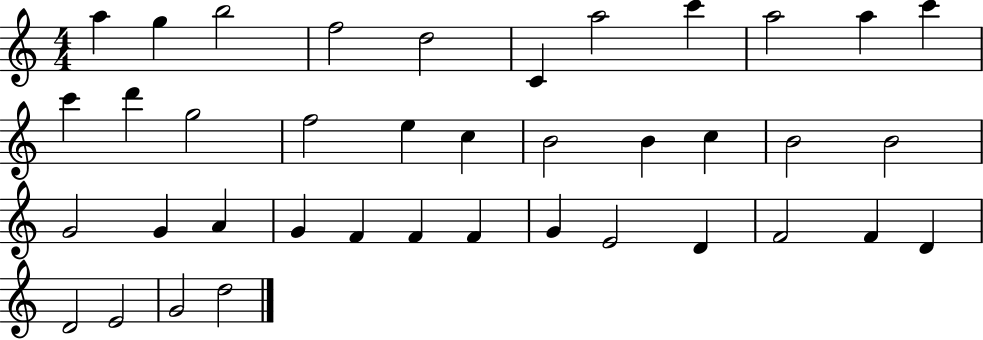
{
  \clef treble
  \numericTimeSignature
  \time 4/4
  \key c \major
  a''4 g''4 b''2 | f''2 d''2 | c'4 a''2 c'''4 | a''2 a''4 c'''4 | \break c'''4 d'''4 g''2 | f''2 e''4 c''4 | b'2 b'4 c''4 | b'2 b'2 | \break g'2 g'4 a'4 | g'4 f'4 f'4 f'4 | g'4 e'2 d'4 | f'2 f'4 d'4 | \break d'2 e'2 | g'2 d''2 | \bar "|."
}